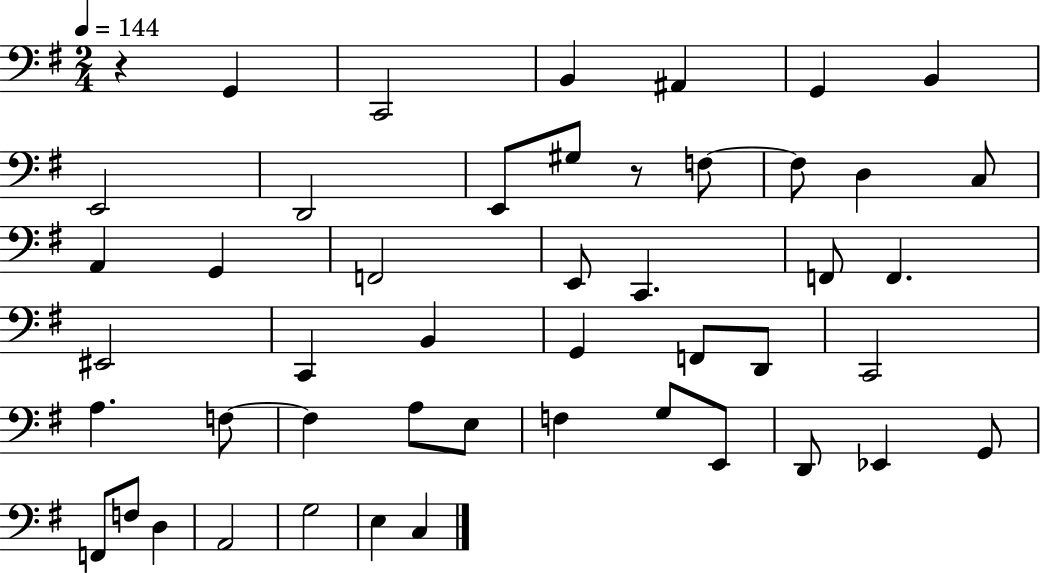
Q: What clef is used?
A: bass